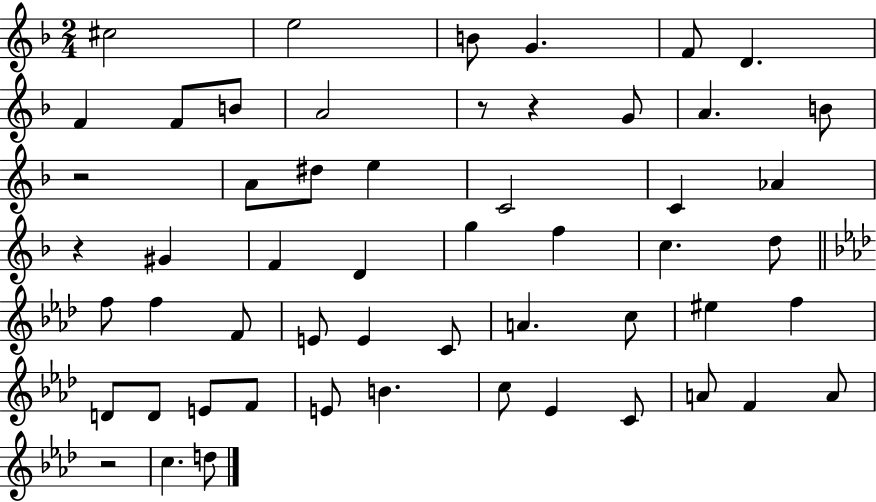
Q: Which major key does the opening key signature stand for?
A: F major